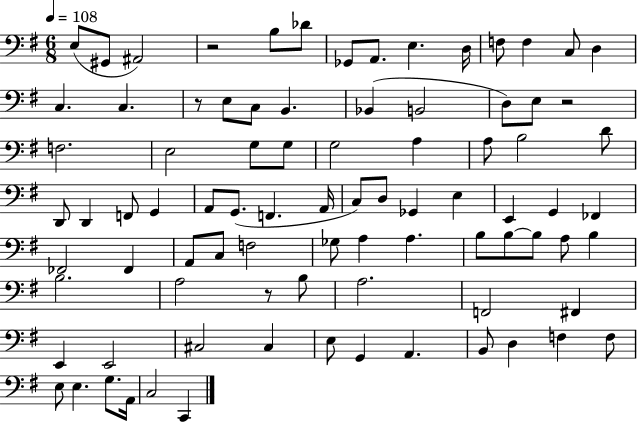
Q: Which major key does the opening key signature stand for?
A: G major